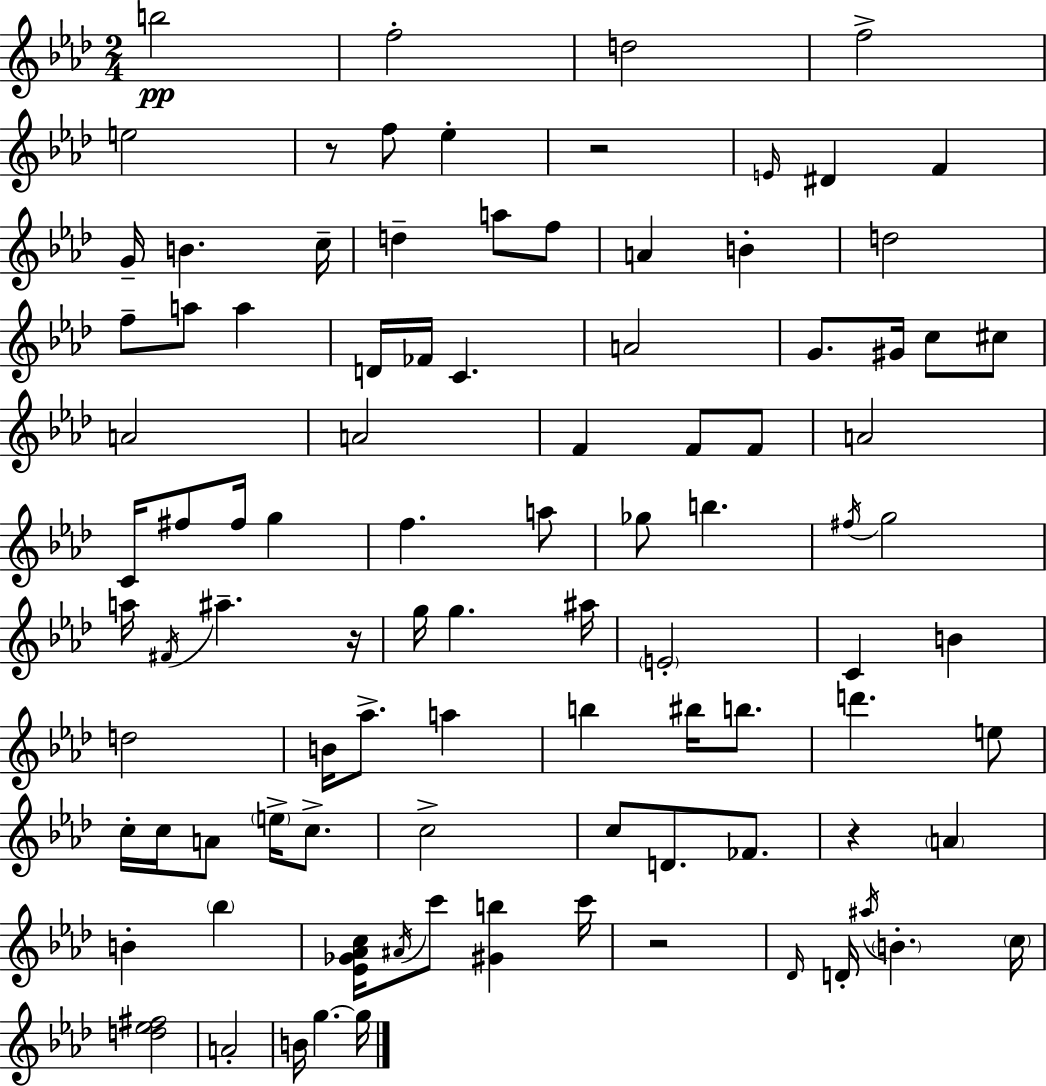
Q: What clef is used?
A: treble